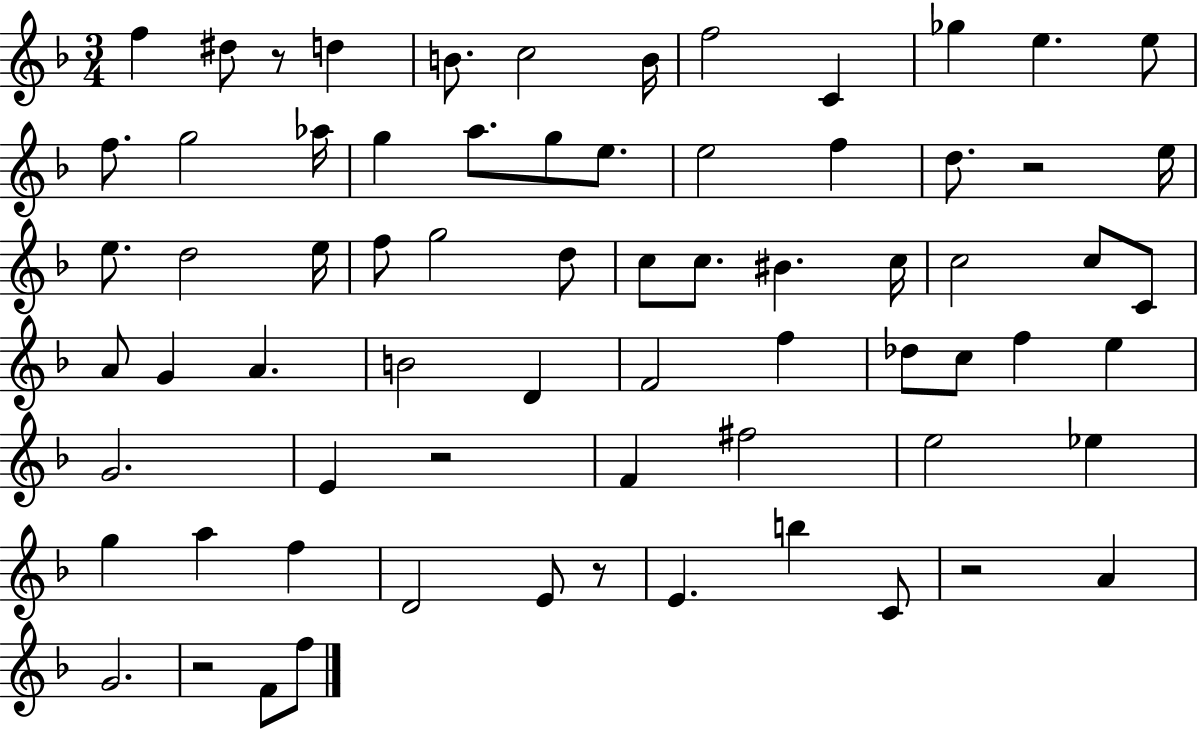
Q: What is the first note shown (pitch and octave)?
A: F5